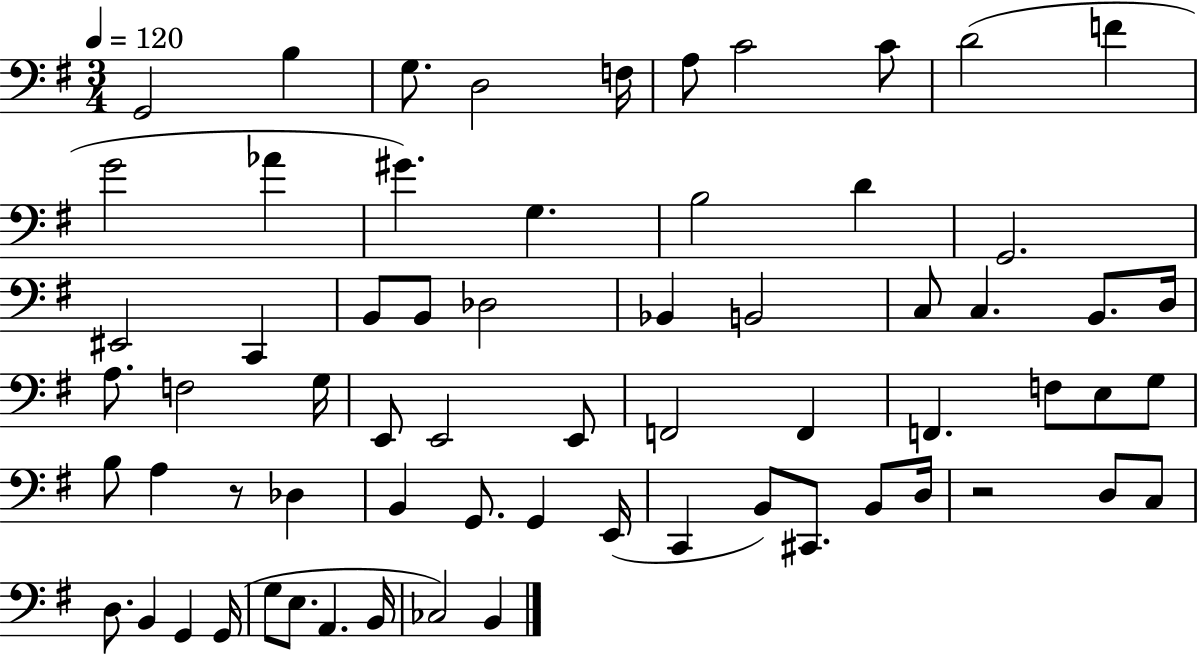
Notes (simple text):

G2/h B3/q G3/e. D3/h F3/s A3/e C4/h C4/e D4/h F4/q G4/h Ab4/q G#4/q. G3/q. B3/h D4/q G2/h. E#2/h C2/q B2/e B2/e Db3/h Bb2/q B2/h C3/e C3/q. B2/e. D3/s A3/e. F3/h G3/s E2/e E2/h E2/e F2/h F2/q F2/q. F3/e E3/e G3/e B3/e A3/q R/e Db3/q B2/q G2/e. G2/q E2/s C2/q B2/e C#2/e. B2/e D3/s R/h D3/e C3/e D3/e. B2/q G2/q G2/s G3/e E3/e. A2/q. B2/s Cb3/h B2/q